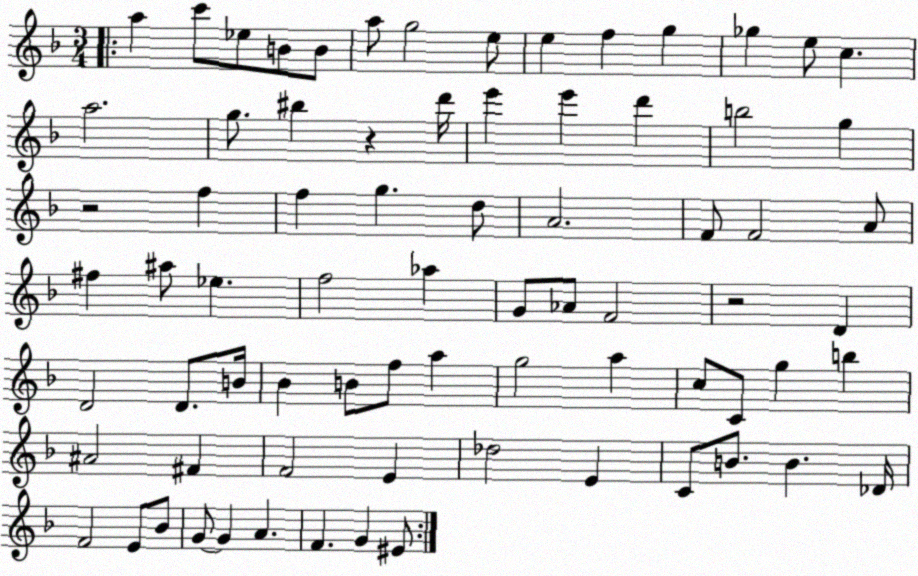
X:1
T:
M:3/4
L:1/8
K:F
|: a2 c' _e =B =B | a g4 e | e2 f2 g2 | _g2 e c3 |
a6 | g3/2 ^b2 z2 d'/2 | e'2 e'2 d'2 | =b4 g2 |
z4 f2 | f2 g3 d | A6 | F F4 A |
^f2 ^a _e3 | f4 _a2 | G _A F4 | z4 D2 |
D4 D3/2 =B/2 | B2 =B f a2 | g4 a2 | c C g2 =b2 |
^A4 ^F2 | F4 E2 | _d4 E2 | C =B3/2 =B3 _D/2 |
F4 E B | G- G2 A3 | F3 G2 ^E :|